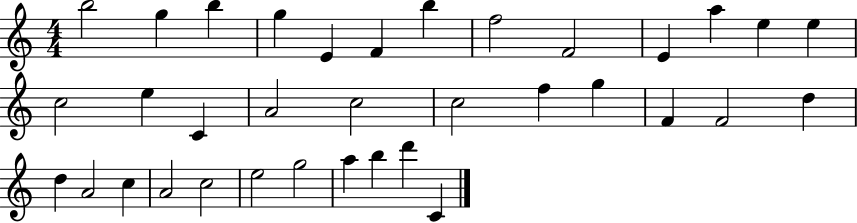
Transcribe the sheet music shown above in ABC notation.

X:1
T:
M:4/4
L:1/8
K:C
b4 g2 b2 | g2 E2 F2 b2 | f4 F4 | E2 a2 e2 e2 |
c4 e2 C2 | A4 c4 | c4 f2 g2 | F2 F4 d2 |
d2 A4 c2 | A4 c4 | e4 g4 | a2 b2 d'2 C2 |]